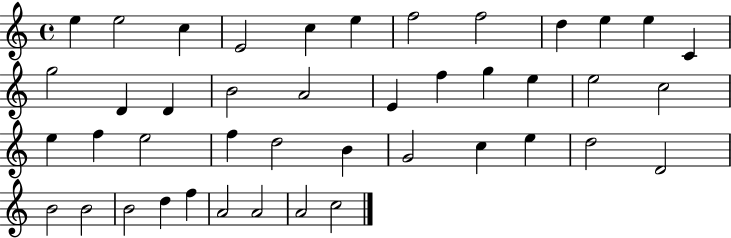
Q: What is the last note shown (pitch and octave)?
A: C5